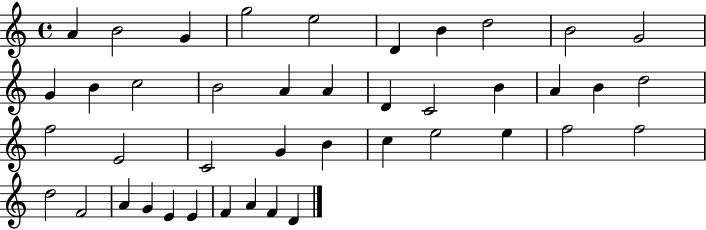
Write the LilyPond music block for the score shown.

{
  \clef treble
  \time 4/4
  \defaultTimeSignature
  \key c \major
  a'4 b'2 g'4 | g''2 e''2 | d'4 b'4 d''2 | b'2 g'2 | \break g'4 b'4 c''2 | b'2 a'4 a'4 | d'4 c'2 b'4 | a'4 b'4 d''2 | \break f''2 e'2 | c'2 g'4 b'4 | c''4 e''2 e''4 | f''2 f''2 | \break d''2 f'2 | a'4 g'4 e'4 e'4 | f'4 a'4 f'4 d'4 | \bar "|."
}